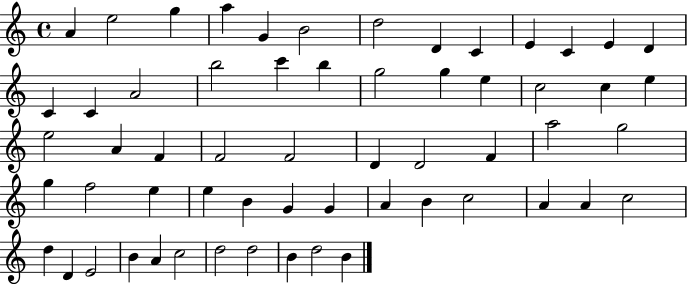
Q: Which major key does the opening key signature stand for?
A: C major